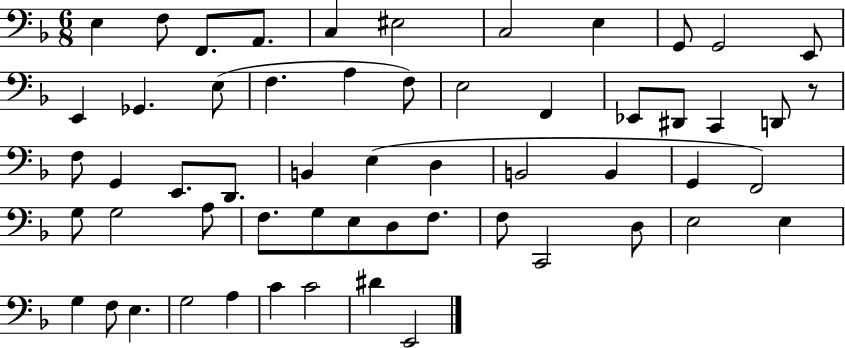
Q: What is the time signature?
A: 6/8